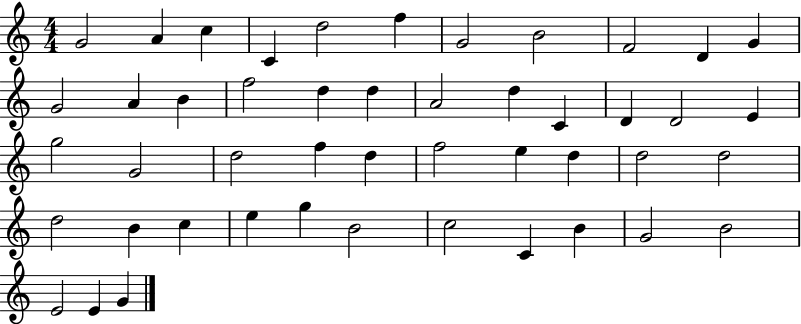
G4/h A4/q C5/q C4/q D5/h F5/q G4/h B4/h F4/h D4/q G4/q G4/h A4/q B4/q F5/h D5/q D5/q A4/h D5/q C4/q D4/q D4/h E4/q G5/h G4/h D5/h F5/q D5/q F5/h E5/q D5/q D5/h D5/h D5/h B4/q C5/q E5/q G5/q B4/h C5/h C4/q B4/q G4/h B4/h E4/h E4/q G4/q